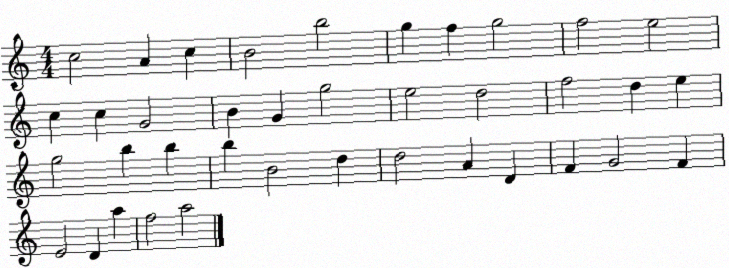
X:1
T:
M:4/4
L:1/8
K:C
c4 A2 c2 | B4 b4 | g2 f2 g4 | f4 e4 |
c2 c2 G4 | B2 G2 g4 | e4 d4 | f4 d2 e2 |
g4 b2 b2 | b2 B4 d2 | d4 A2 D2 | F2 G4 F2 |
E4 D2 a2 | f4 a4 |]